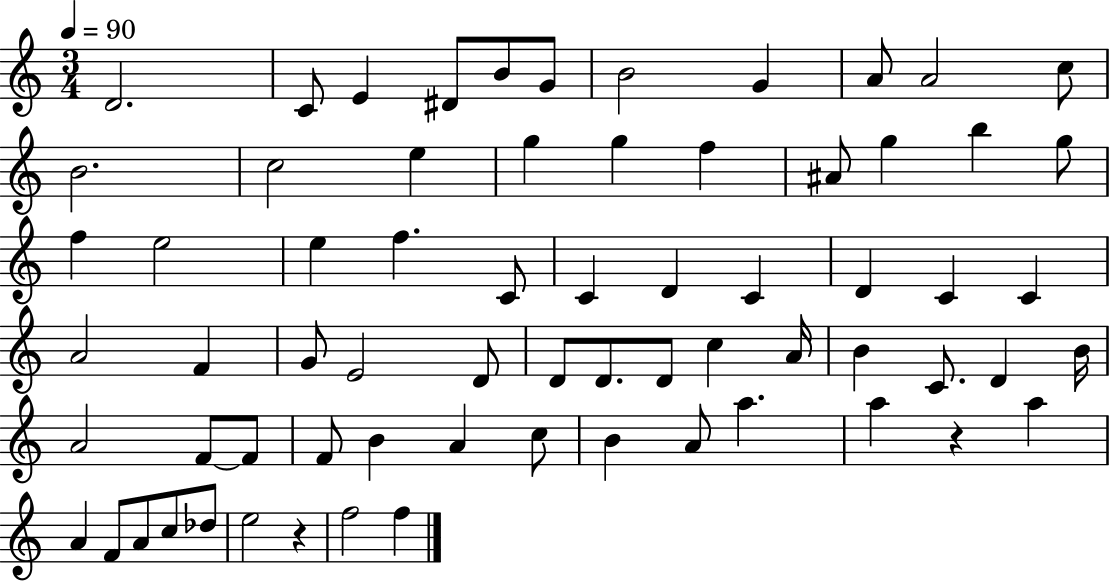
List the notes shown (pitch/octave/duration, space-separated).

D4/h. C4/e E4/q D#4/e B4/e G4/e B4/h G4/q A4/e A4/h C5/e B4/h. C5/h E5/q G5/q G5/q F5/q A#4/e G5/q B5/q G5/e F5/q E5/h E5/q F5/q. C4/e C4/q D4/q C4/q D4/q C4/q C4/q A4/h F4/q G4/e E4/h D4/e D4/e D4/e. D4/e C5/q A4/s B4/q C4/e. D4/q B4/s A4/h F4/e F4/e F4/e B4/q A4/q C5/e B4/q A4/e A5/q. A5/q R/q A5/q A4/q F4/e A4/e C5/e Db5/e E5/h R/q F5/h F5/q